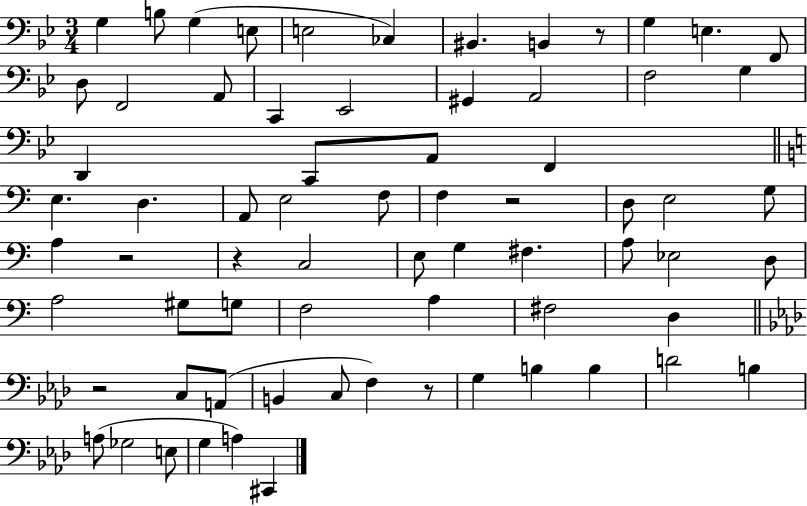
G3/q B3/e G3/q E3/e E3/h Cb3/q B#2/q. B2/q R/e G3/q E3/q. F2/e D3/e F2/h A2/e C2/q Eb2/h G#2/q A2/h F3/h G3/q D2/q C2/e A2/e F2/q E3/q. D3/q. A2/e E3/h F3/e F3/q R/h D3/e E3/h G3/e A3/q R/h R/q C3/h E3/e G3/q F#3/q. A3/e Eb3/h D3/e A3/h G#3/e G3/e F3/h A3/q F#3/h D3/q R/h C3/e A2/e B2/q C3/e F3/q R/e G3/q B3/q B3/q D4/h B3/q A3/e Gb3/h E3/e G3/q A3/q C#2/q